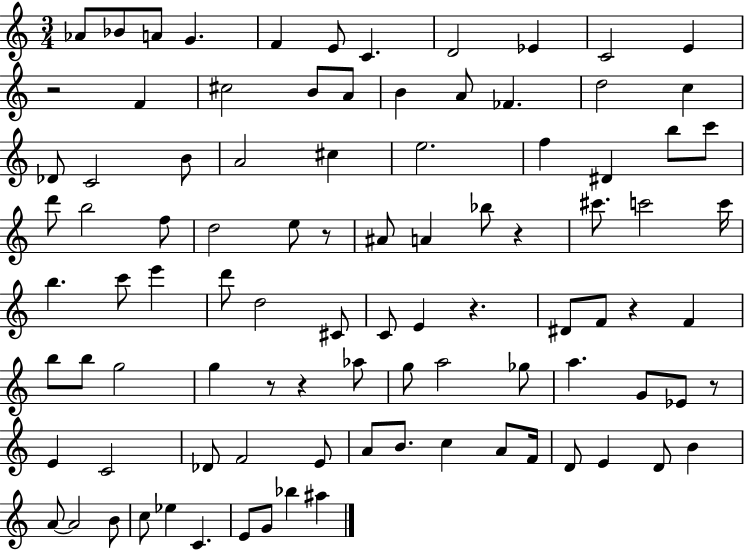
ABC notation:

X:1
T:
M:3/4
L:1/8
K:C
_A _B =A G3 | F2 E C3 | D4 _E2 | C4 E2 |
z4 F2 | ^c4 B A | B2 A _F3 | d4 c2 |
_D C4 B | A4 ^c2 | e6 | f2 ^D2 b c' |
d' b4 f | d4 e z | ^A =A2 _b z2 | ^c'3/2 =c'4 =c'/2 |
b3 c' e'2 | d' d4 ^C | C E2 z3 | ^D F z2 F2 |
b b g4 | g2 z z2 _a | g a4 _g | a3 G _E z |
E2 C4 | _D F4 E | A B3/2 c2 A F/2 | D E2 D B2 |
A- A4 B | c _e2 C3 | E G _b2 ^a2 |]